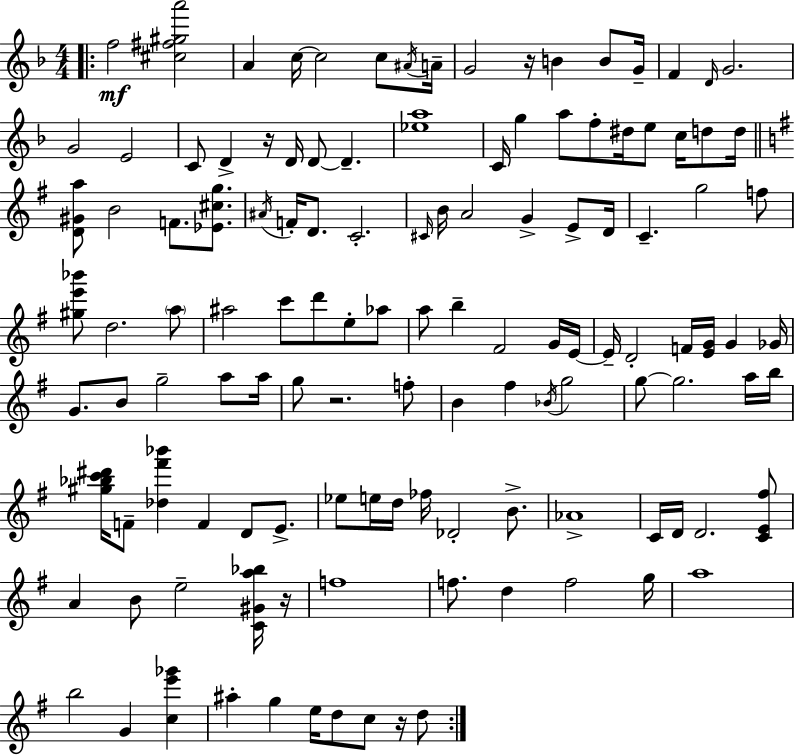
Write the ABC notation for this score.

X:1
T:
M:4/4
L:1/8
K:F
|: !mf!f4 [^c^f^ga']4 | A2 c/2- c4 c {/^A/2} !tenuto!=A/2 | G4 z/2 =B2 =B !tenuto!G/2 | F2 {D/2} G6 |
G4 E4 | C !accent!D2 z/2 D/2 D- !tenuto!D3 | [_ea]8 | C/2 g2 a .f ^d/2 e c/2 =d =d/2 ||
K:Em
[D^Ga] B4 =F3/2 [_E^c=g]3/2 | {/^A/2} .=F/2 D3/2 .C6 | {^C/2} B/2 A4 !accent!G2 !accent!E D/2 | !tenuto!C3 g4 =f |
[^ge'_b'] d6 a | ^a4 c' d' .e _a | a !tenuto!b2 F4 G/2 E/2- | !tenuto!E/2 .D4 =F/2 [EG]/2 G2 _G/2 |
G3/2 B !tenuto!g4 a a/2 | g z6 .=f | B2 f2 {/_B/2} g4 | g- g6 a/2 b/2 |
[^g_bc'^d']/2 !tenuto!=F [_d^f'_b']2 =F2 =D !accent!E3/2 | _e =e/2 d/2 _f/2 ._D4 !accent!B3/2 | !accent!_A8 | C/2 D/2 D6 [CEf] |
A2 B !tenuto!e4 [C^Ga_b]/2 z/2 | =f8 | =f3/2 d2 =f4 g/2 | a8 |
b4 G2 [ce'_g']2 | .^a2 g2 e/2 d c z/2 d :|